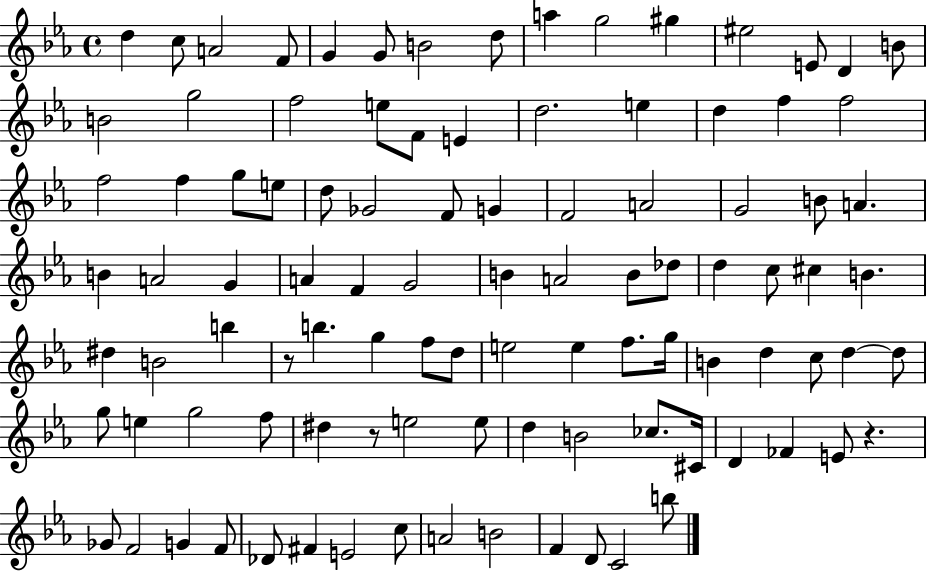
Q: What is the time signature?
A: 4/4